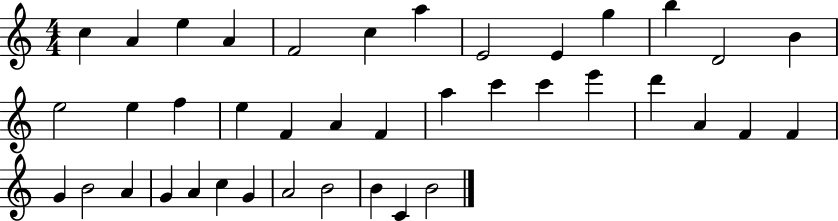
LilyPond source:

{
  \clef treble
  \numericTimeSignature
  \time 4/4
  \key c \major
  c''4 a'4 e''4 a'4 | f'2 c''4 a''4 | e'2 e'4 g''4 | b''4 d'2 b'4 | \break e''2 e''4 f''4 | e''4 f'4 a'4 f'4 | a''4 c'''4 c'''4 e'''4 | d'''4 a'4 f'4 f'4 | \break g'4 b'2 a'4 | g'4 a'4 c''4 g'4 | a'2 b'2 | b'4 c'4 b'2 | \break \bar "|."
}